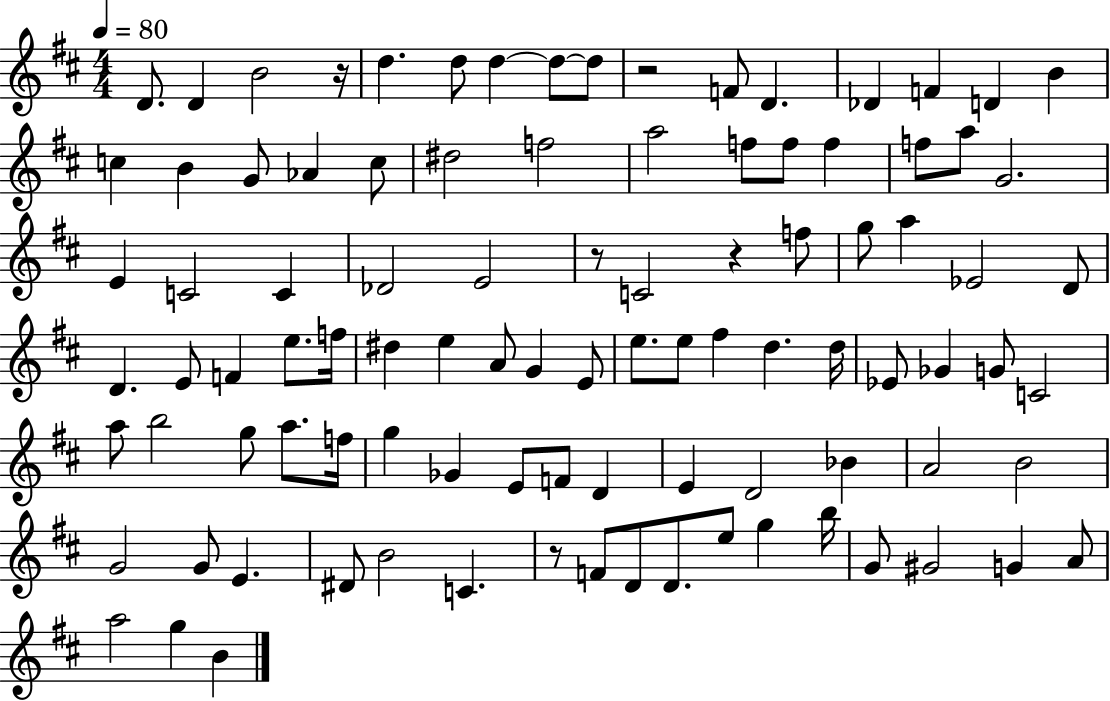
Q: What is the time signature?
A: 4/4